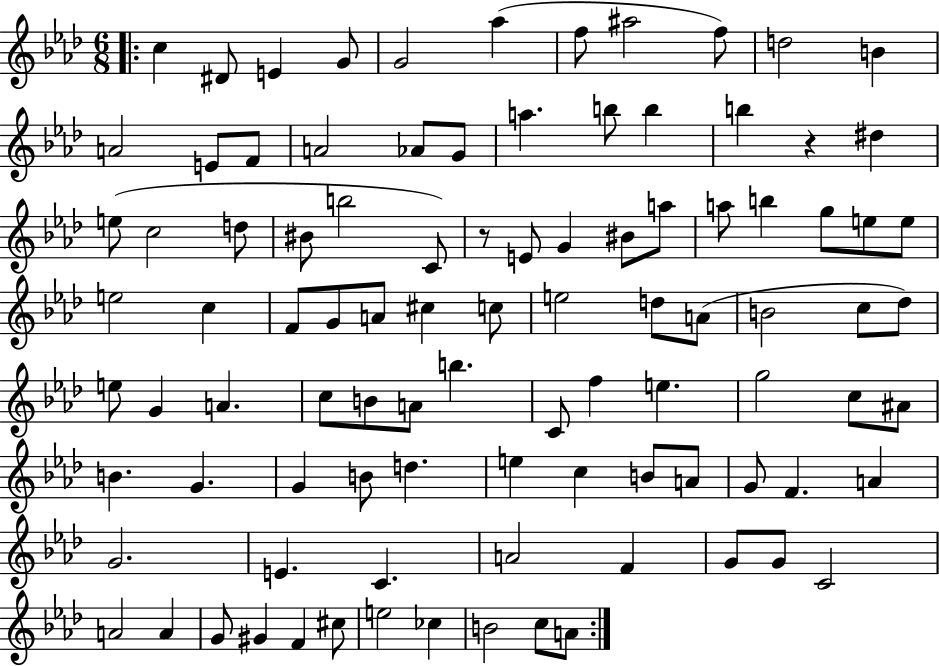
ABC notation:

X:1
T:
M:6/8
L:1/8
K:Ab
|: c2 ^D =E2 G | G4 (a2 | f ^a4 f) | =d4 =B2 |
=A4 =E F | =A4 _A G | =a3 =b =b2 | =b2 z2 ^d2 |
(=e c4 =d | ^B =b4 C) | z =E G2 ^B =a | =a =b2 g =e =e |
=e4 c2 | F G =A ^c2 =c | =e4 =d (=A | =B4 c d) |
=e G2 =A3 | c =B =A =b3 | C f2 =e3 | g4 c ^A |
=B3 G3 | G2 =B =d3 | =e2 c2 =B =A | G F3 =A2 |
G6 | =E3 C3 | =A4 F2 | G G C4 |
=A4 =A2 | G ^G2 F2 ^c | =e4 _c2 | =B4 c =A :|